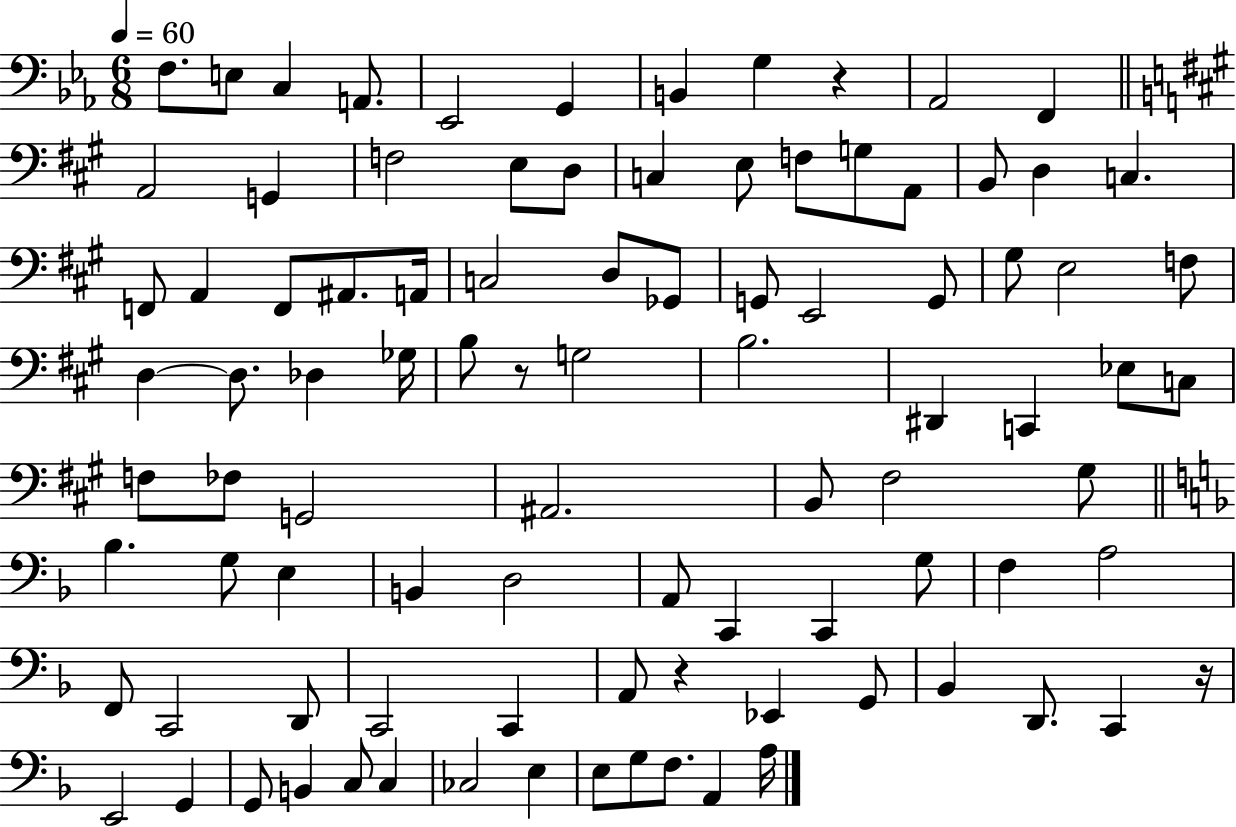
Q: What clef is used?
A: bass